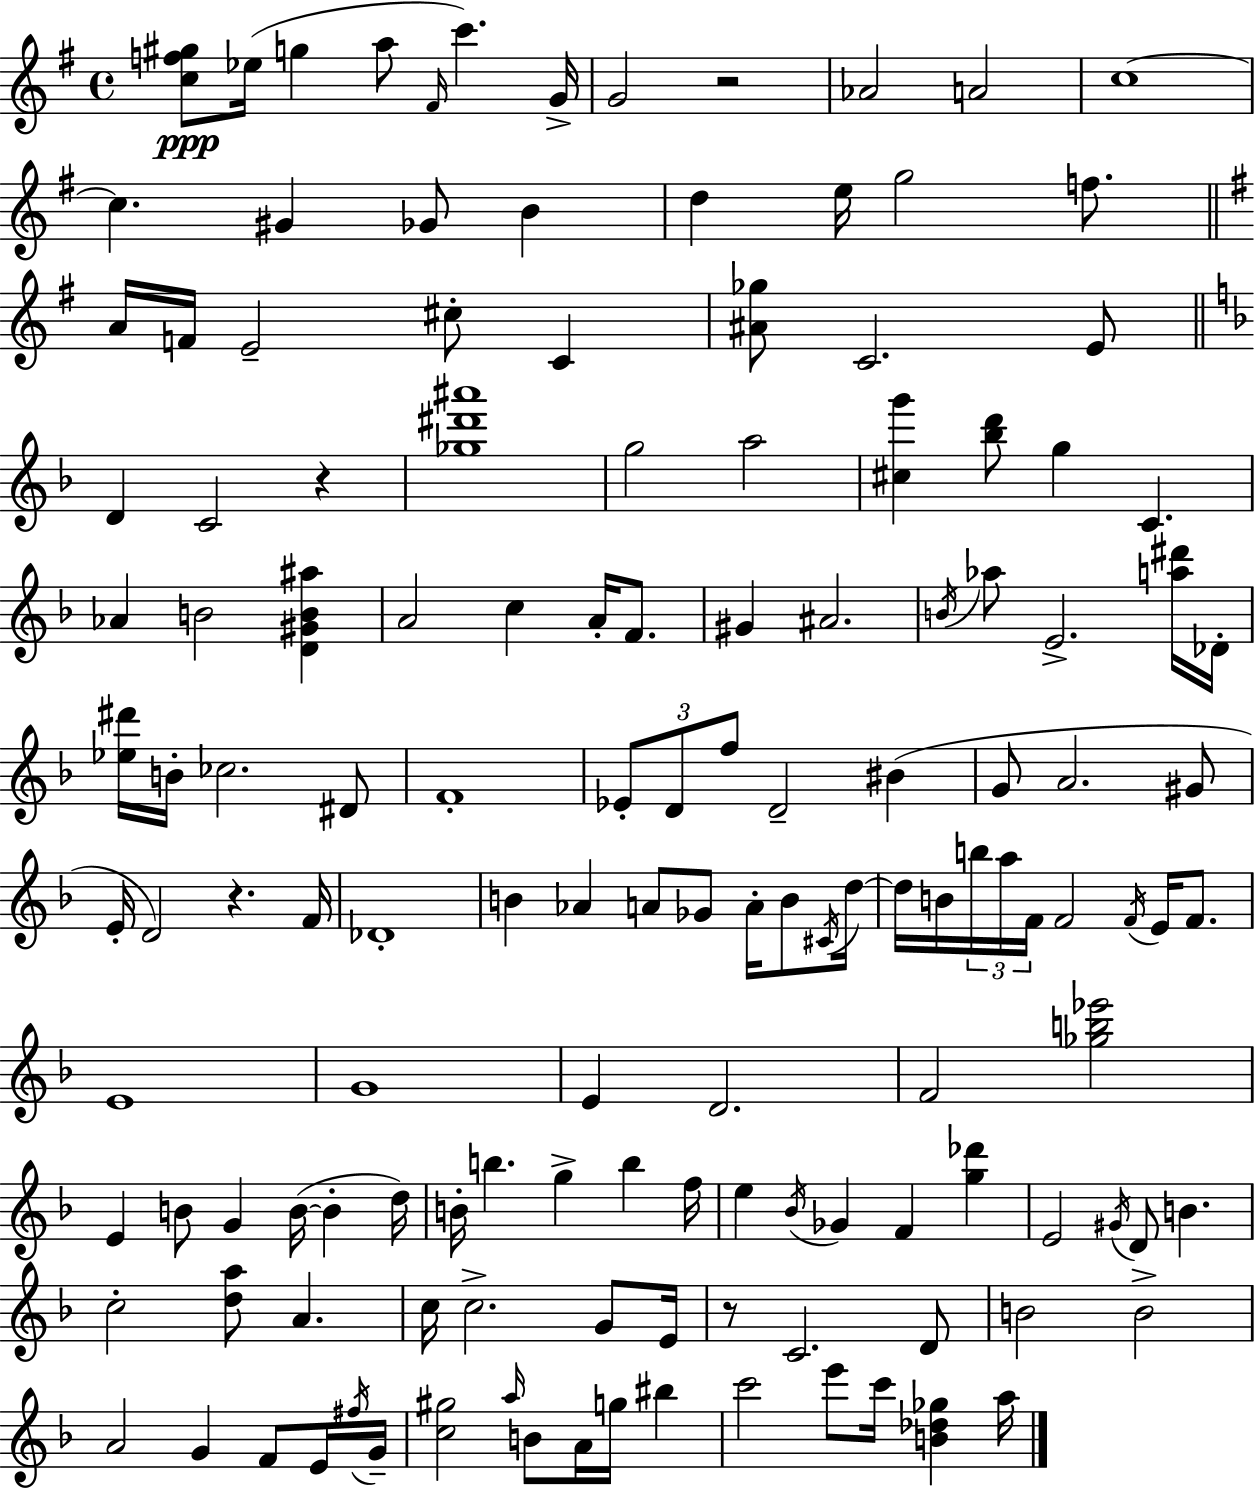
[C5,F5,G#5]/e Eb5/s G5/q A5/e {F#4/s} C6/q. G4/s G4/h R/h Ab4/h A4/h C5/w C5/q. G#4/q Gb4/e B4/q D5/q E5/s G5/h F5/e. A4/s F4/s E4/h C#5/e C4/q [A#4,Gb5]/e C4/h. E4/e D4/q C4/h R/q [Gb5,D#6,A#6]/w G5/h A5/h [C#5,G6]/q [Bb5,D6]/e G5/q C4/q. Ab4/q B4/h [D4,G#4,B4,A#5]/q A4/h C5/q A4/s F4/e. G#4/q A#4/h. {B4/s} Ab5/e E4/h. [A5,D#6]/s Db4/s [Eb5,D#6]/s B4/s Cb5/h. D#4/e F4/w 3(Eb4/e D4/e F5/e) D4/h B#4/q G4/e A4/h. G#4/e E4/s D4/h R/q. F4/s Db4/w B4/q Ab4/q A4/e Gb4/e A4/s B4/e {C#4/s} D5/s D5/s B4/s 3(B5/s A5/s F4/s) F4/h {F4/s} E4/s F4/e. E4/w G4/w E4/q D4/h. F4/h [Gb5,B5,Eb6]/h E4/q B4/e G4/q B4/s B4/q D5/s B4/s B5/q. G5/q B5/q F5/s E5/q {Bb4/s} Gb4/q F4/q [G5,Db6]/q E4/h {G#4/s} D4/e B4/q. C5/h [D5,A5]/e A4/q. C5/s C5/h. G4/e E4/s R/e C4/h. D4/e B4/h B4/h A4/h G4/q F4/e E4/s {F#5/s} G4/s [C5,G#5]/h {A5/s} B4/e A4/s G5/s B#5/q C6/h E6/e C6/s [B4,Db5,Gb5]/q A5/s